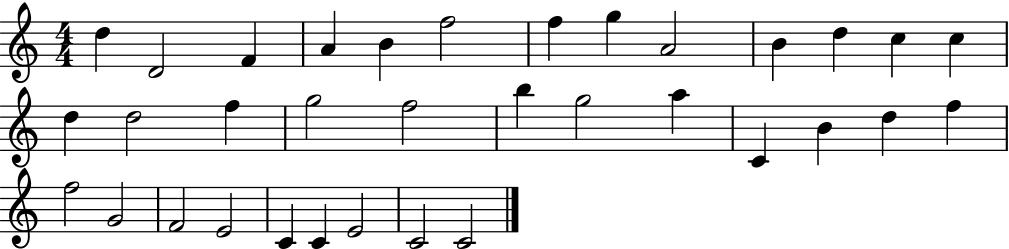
{
  \clef treble
  \numericTimeSignature
  \time 4/4
  \key c \major
  d''4 d'2 f'4 | a'4 b'4 f''2 | f''4 g''4 a'2 | b'4 d''4 c''4 c''4 | \break d''4 d''2 f''4 | g''2 f''2 | b''4 g''2 a''4 | c'4 b'4 d''4 f''4 | \break f''2 g'2 | f'2 e'2 | c'4 c'4 e'2 | c'2 c'2 | \break \bar "|."
}